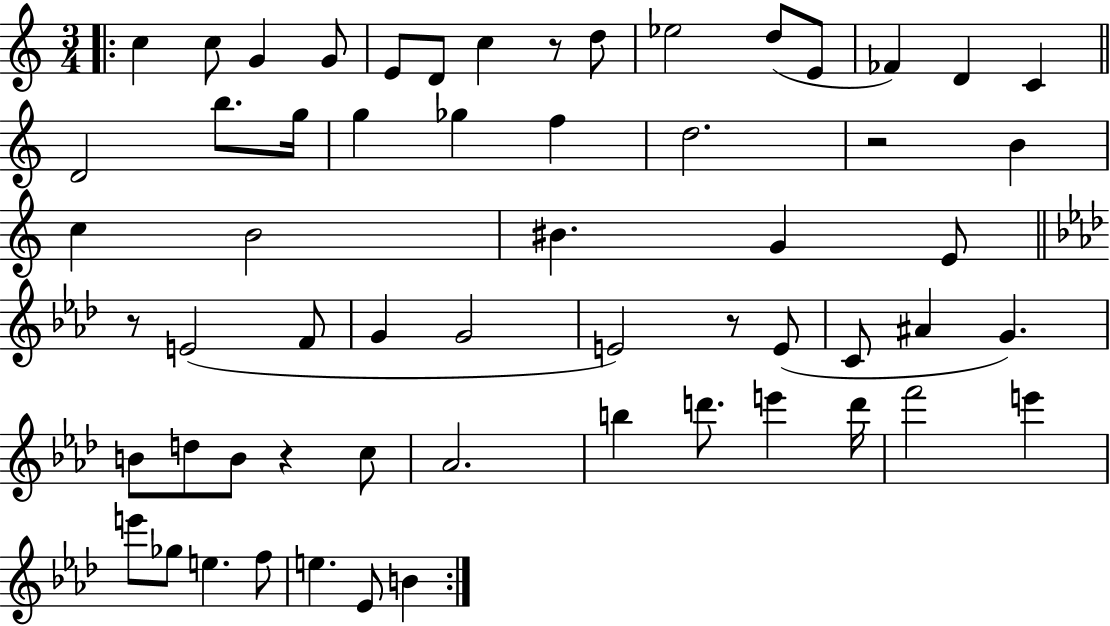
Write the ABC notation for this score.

X:1
T:
M:3/4
L:1/8
K:C
|: c2 c G2 G | E D c2 z d | _e4 (d =E | _F2) D2 C2 ||
K:Am
D4 b3/2 g/2 | g2 _g2 f2 | d6 | z4 B2 |
c2 B4 | ^B3 G2 E ||
K:Fm
z (=E4 F | G2 G4 | =E4) z (=E | C ^A2 G3) |
=B =d =B z2 c | A6 | =b2 =d'3/2 =e'2 =d'/2 | f'4 =e'2 |
=e' _g =e3 f | =e3 _E =B2 :|